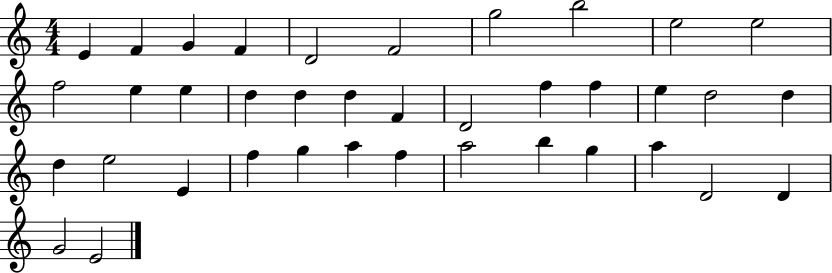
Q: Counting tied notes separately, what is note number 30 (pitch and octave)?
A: F5